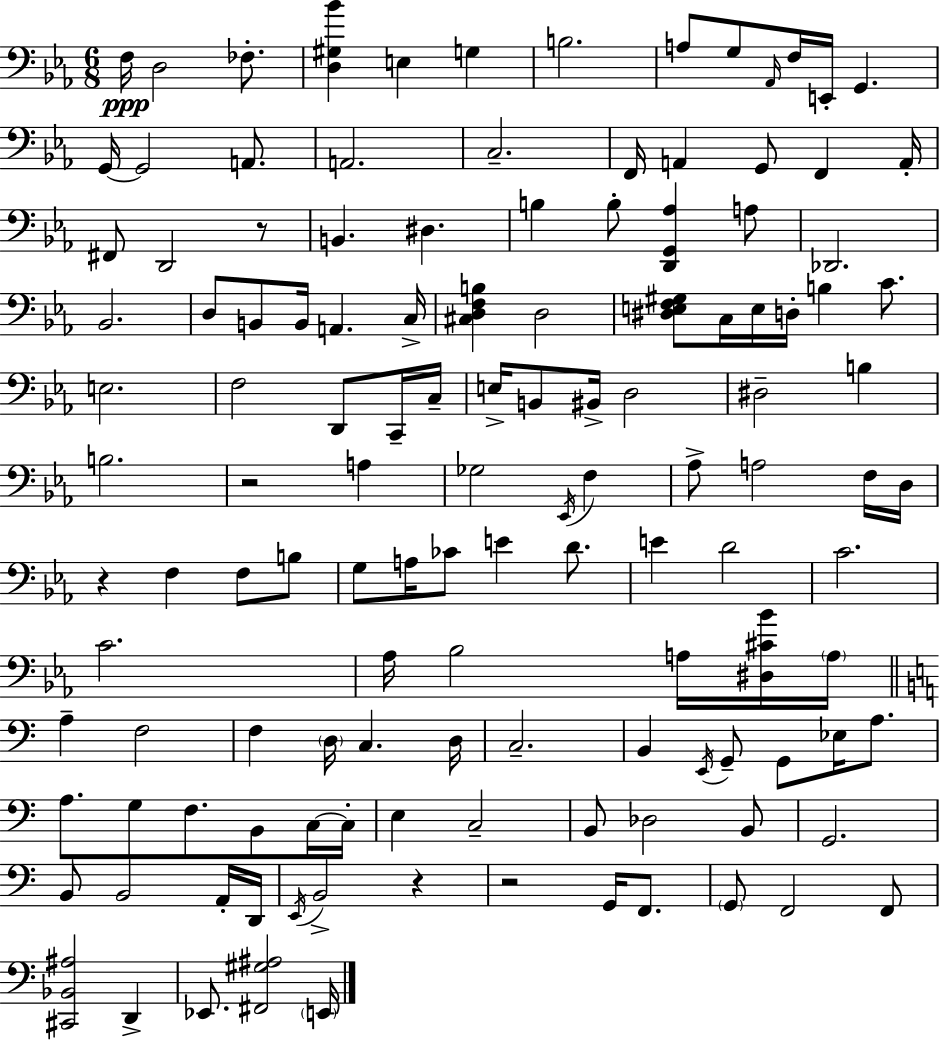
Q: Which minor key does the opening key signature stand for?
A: C minor